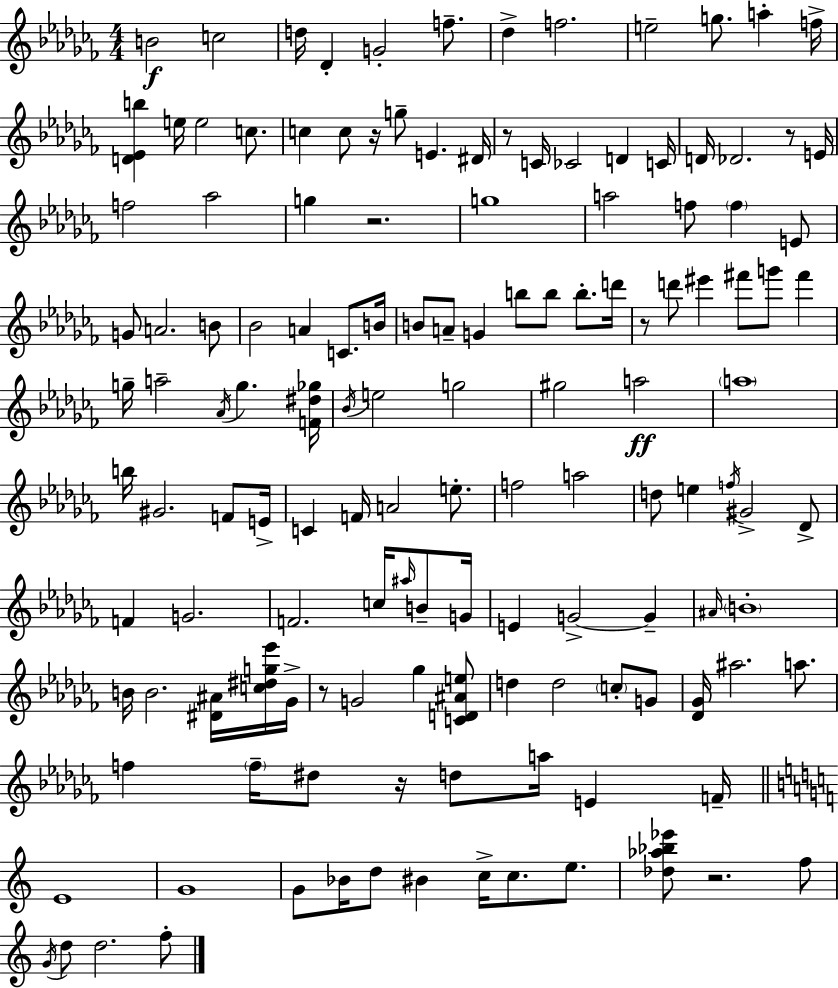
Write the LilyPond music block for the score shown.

{
  \clef treble
  \numericTimeSignature
  \time 4/4
  \key aes \minor
  b'2\f c''2 | d''16 des'4-. g'2-. f''8.-- | des''4-> f''2. | e''2-- g''8. a''4-. f''16-> | \break <d' ees' b''>4 e''16 e''2 c''8. | c''4 c''8 r16 g''8-- e'4. dis'16 | r8 c'16 ces'2 d'4 c'16 | d'16 des'2. r8 e'16 | \break f''2 aes''2 | g''4 r2. | g''1 | a''2 f''8 \parenthesize f''4 e'8 | \break g'8 a'2. b'8 | bes'2 a'4 c'8. b'16 | b'8 a'8-- g'4 b''8 b''8 b''8.-. d'''16 | r8 d'''8 eis'''4 fis'''8 g'''8 fis'''4 | \break g''16-- a''2-- \acciaccatura { aes'16 } g''4. <f' dis'' ges''>16 | \acciaccatura { bes'16 } e''2 g''2 | gis''2 a''2\ff | \parenthesize a''1 | \break b''16 gis'2. f'8 e'16-> | c'4 f'16 a'2 e''8.-. | f''2 a''2 | d''8 e''4 \acciaccatura { f''16 } gis'2-> des'8-> | \break f'4 g'2. | f'2. c''16 \grace { ais''16 } b'8-- g'16 | e'4 g'2->~ g'4-- | \grace { ais'16 } \parenthesize b'1-. | \break b'16 b'2. <dis' ais'>16 <c'' dis'' g'' ees'''>16 ges'16-> | r8 g'2 ges''4 <c' d' ais' e''>8 | d''4 d''2 \parenthesize c''8-. g'8 | <des' ges'>16 ais''2. a''8. | \break f''4 \parenthesize f''16-- dis''8 r16 d''8 a''16 e'4 f'16-- | \bar "||" \break \key c \major e'1 | g'1 | g'8 bes'16 d''8 bis'4 c''16-> c''8. e''8. | <des'' aes'' bes'' ees'''>8 r2. f''8 | \break \acciaccatura { g'16 } d''8 d''2. f''8-. | \bar "|."
}